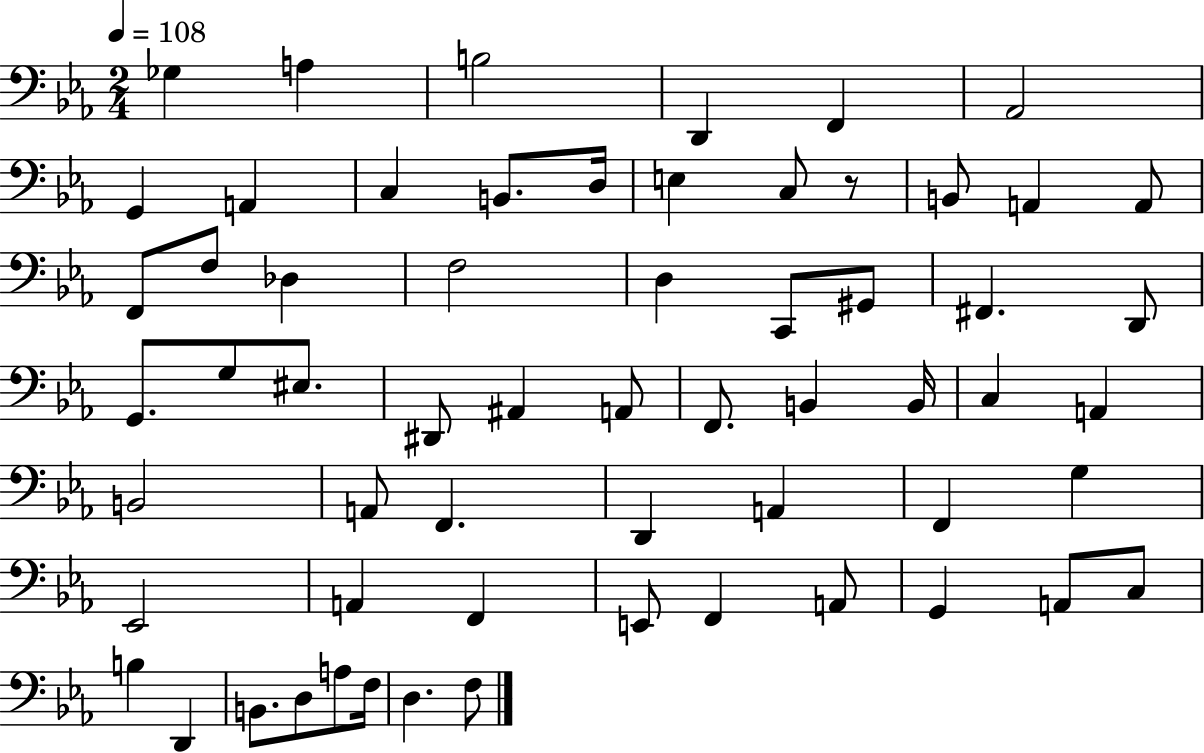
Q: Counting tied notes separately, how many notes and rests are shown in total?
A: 61